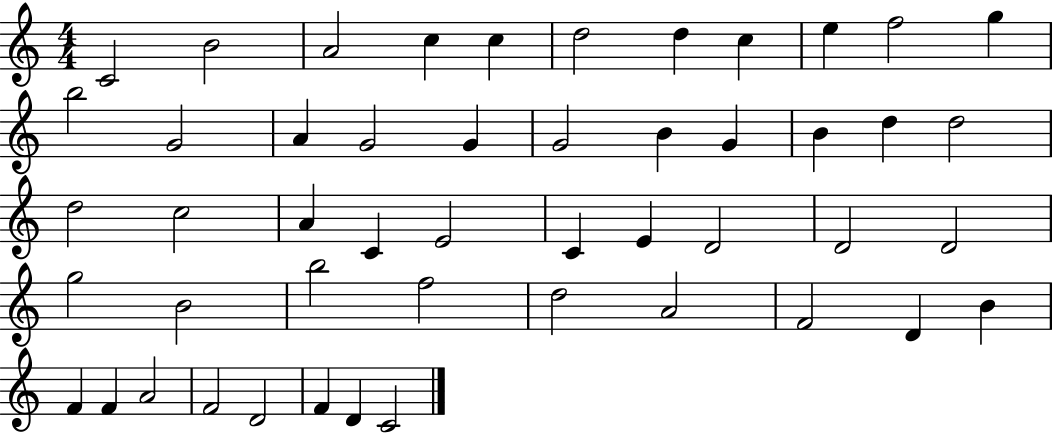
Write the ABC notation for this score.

X:1
T:
M:4/4
L:1/8
K:C
C4 B4 | A4 c2 c2 | d4 d2 c2 | e2 f4 g2 |
b4 G4 | A2 G4 G2 | G4 B2 G2 | B2 d2 d4 |
d4 c4 | A2 C2 E4 | C2 E2 D4 | D4 D4 |
g4 B4 | b4 f4 | d4 A4 | F4 D2 B2 |
F2 F2 A4 | F4 D4 | F2 D2 C4 |]